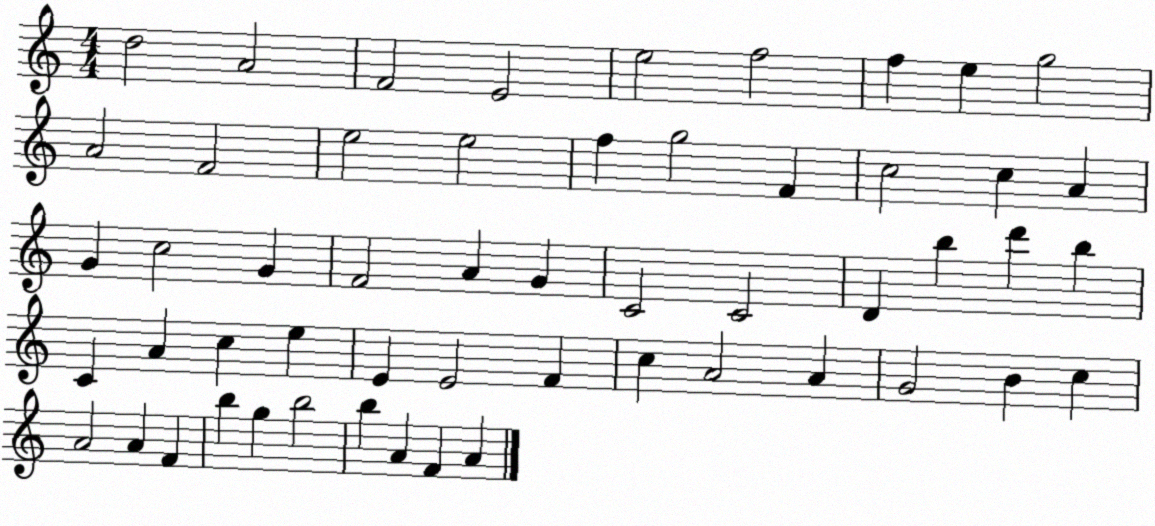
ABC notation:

X:1
T:
M:4/4
L:1/8
K:C
d4 A4 | F4 E4 | e4 f4 | f2 e2 g4 |
A4 F4 | e4 e4 | f2 g4 F2 | c4 c2 A2 |
G2 c4 G2 | F4 A2 G2 | C4 C4 | D2 b2 d'2 b2 |
C2 A2 c2 e2 | E2 E4 F2 | c2 A4 A2 | G4 B2 c2 |
A4 A2 F2 | b2 g2 b4 | b2 A2 F2 A2 |]